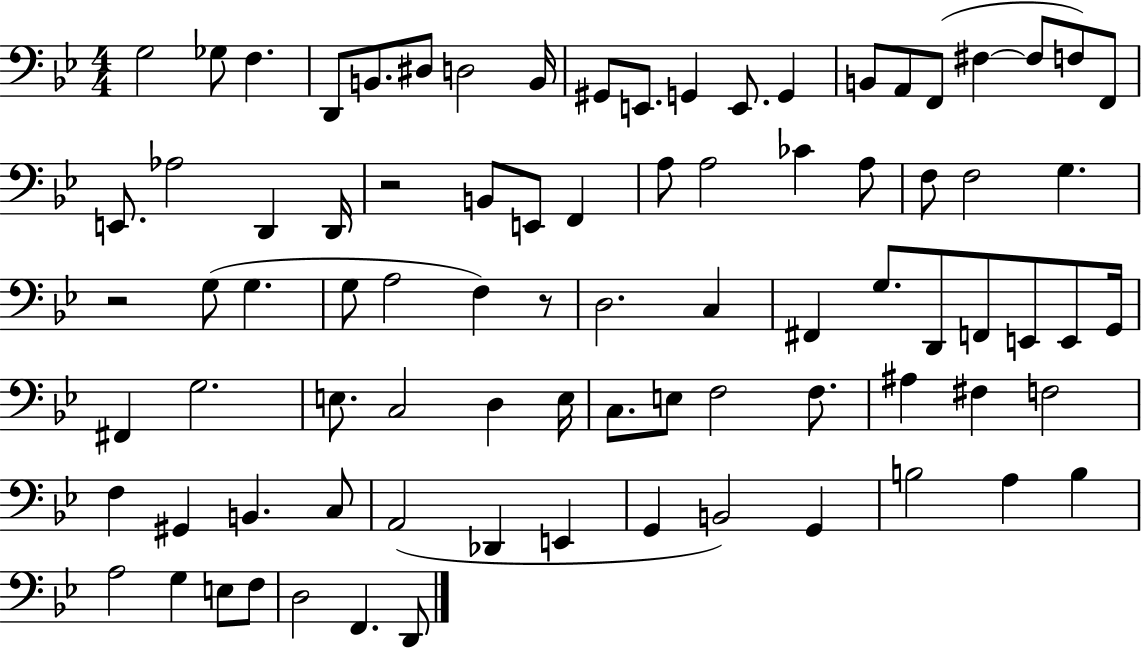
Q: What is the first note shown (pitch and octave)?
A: G3